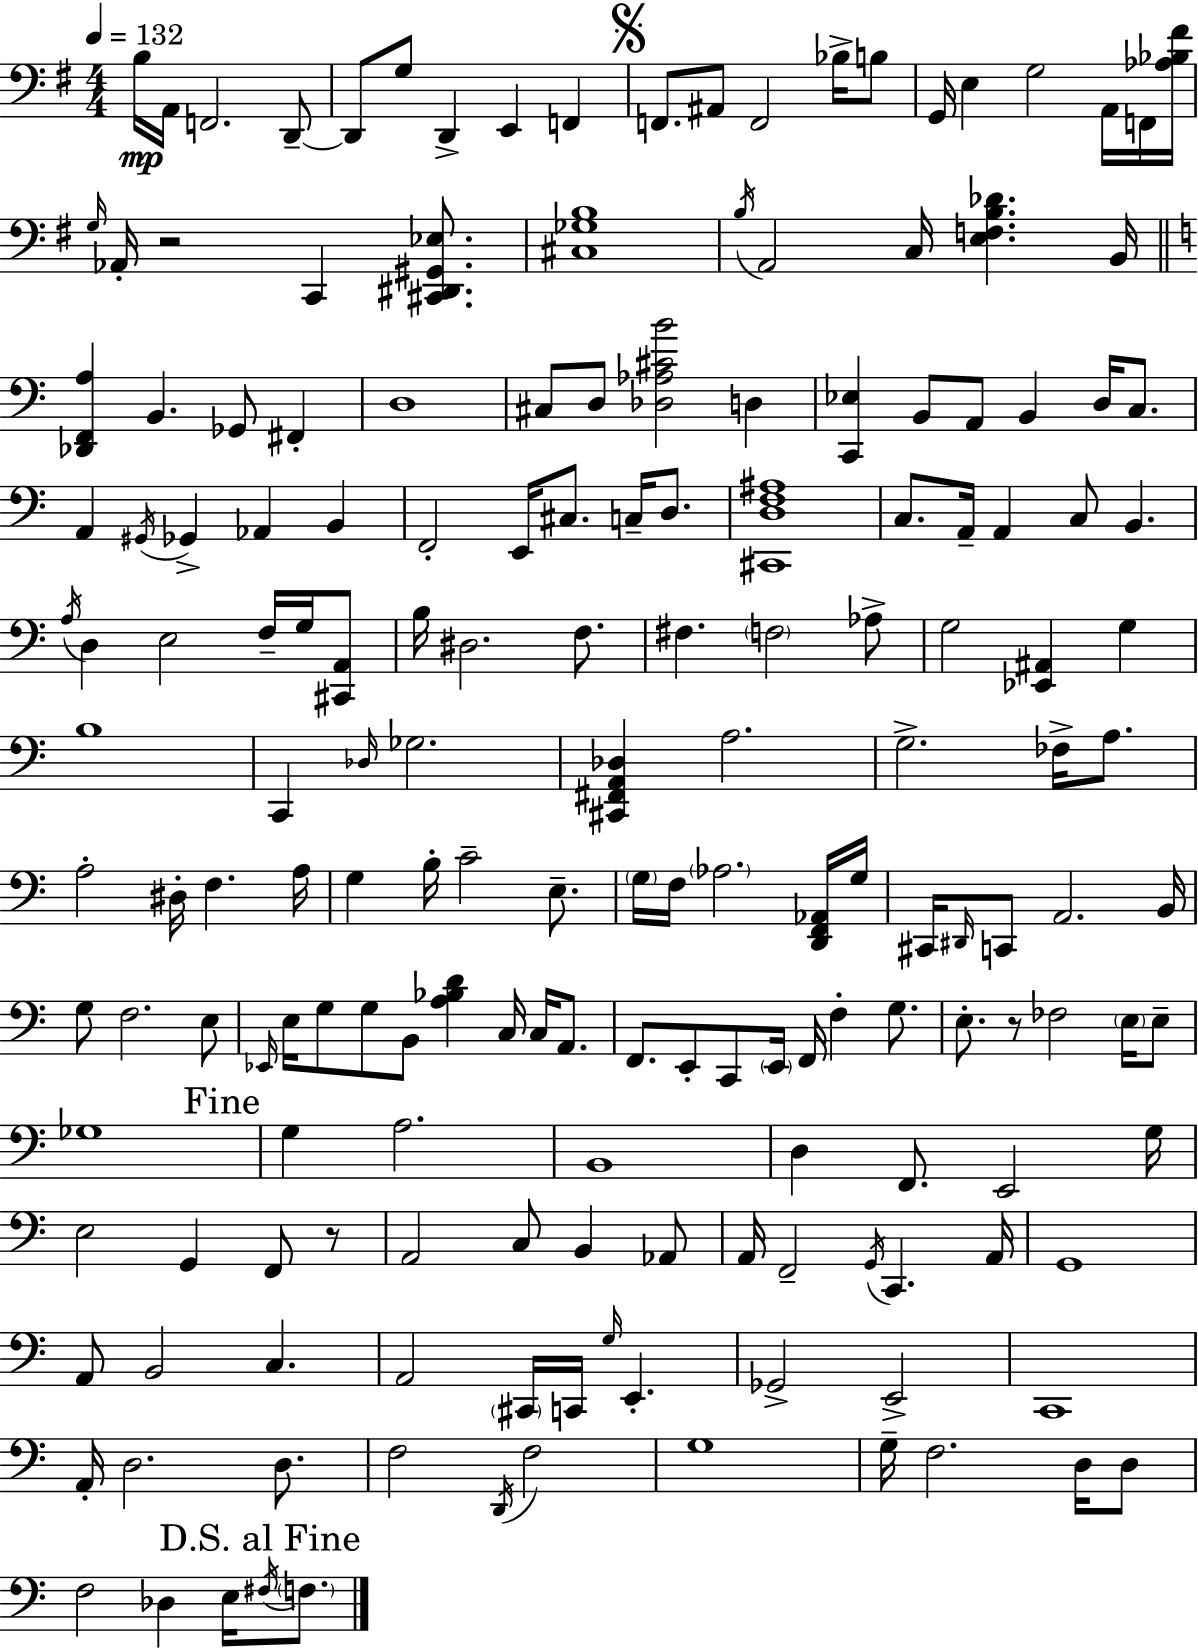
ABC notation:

X:1
T:
M:4/4
L:1/8
Q:1/4=132
K:G clef=bass
!mp!B,/2 A,,/2 =F,,6 !tenuto!D,,- | D,, G, !accent!D,,2 E,,2 =F,,2 !segno!| =F,,3/2 ^A,, =F,,4 !accent!_B,/2 =B, | G,,/2 E,2 G,4 A,,/2 =F,,/2 [_A,_B,^F]/2 |
{G,/2} ._A,,/2 z4 C,,2 [^C,,^D,,^G,,_E,]3/2 | [^C,_G,B,]8 | {/B,/2} A,,4 C,/2 [E,=F,B,_D]3 B,,/2 ||
K:C clef=bass
[_D,,F,,A,]2 B,,3 _G,, .^F,,2 | D,8 | ^C, D, [_D,_A,^CB]4 =D,2 | [C,,_E,]2 B,, A,, B,,2 D,/2 C,3/2 |
A,,2 {/^G,,/2} !accent!_G,,2 _A,,2 B,,2 | .F,,4 E,,/2 ^C,3/2 !tenuto!=C,/2 D,3/2 | [^C,,D,F,^A,]8 | C,3/2 !tenuto!A,,/2 A,,2 C, B,,3 |
{/A,/2} D,2 E,4 !tenuto!F,/2 G,/2 [^C,,A,,] | B,/2 ^D,6 F,3/2 | ^F,3 =F,4 !accent!_A, | G,4 [_E,,^A,,]2 G,2 |
B,8 | C,,2 {_D,/2} _G,6 | [^C,,^F,,A,,_D,]2 A,6 | !accent!G,6 !accent!_F,/2 A,3/2 |
.A,4 .^D,/2 F,3 A,/2 | G,2 .B,/2 !tenuto!C4 !tenuto!E,3/2 | G,/2 F,/2 _A,6 [D,,F,,_A,,]/2 G,/2 | ^C,,/2 {^D,,/2} =C,, A,,6 B,,/2 |
G, F,6 E, | {_E,,/2} =E,/2 G, G, B,, [A,_B,D]2 C,/2 C,/2 A,,3/2 | F,,3/2 .E,, C,, E,,/2 F,,/2 .F,2 G,3/2 | .E,3/2 z _F,4 E,/2 !tenuto!E, |
_G,8 "^Fine"| G,2 A,6 | B,,8 | D,2 F,,3/2 E,,4 G,/2 |
E,4 G,,2 F,, z | A,,4 C, B,,2 _A,, | A,,/2 !tenuto!F,,4 {/G,,/2} C,,3 A,,/2 | G,,8 |
A,, B,,4 C,3 | A,,4 ^C,,/2 =C,,/2 {G,/2} .E,,3 | !accent!_G,,4 !accent!E,,4 | C,,8 |
.A,,/2 D,6 D,3/2 | F,4 {/D,,/2} F,4 | G,8 | !tenuto!G,/2 F,6 D,/2 D, |
F,4 _D,2 E,/2 {/^F,/2} =F,3/2 "^D.S. al Fine"|]